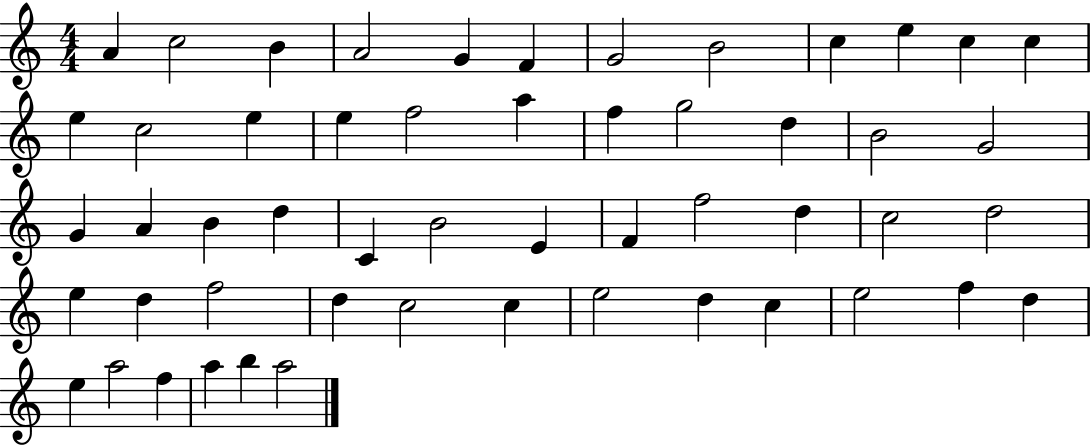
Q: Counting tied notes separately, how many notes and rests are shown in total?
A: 53